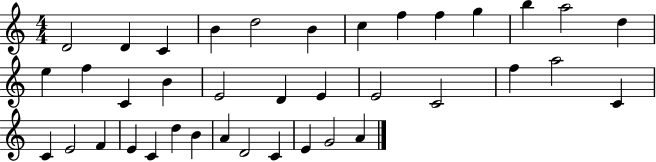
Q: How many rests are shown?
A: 0